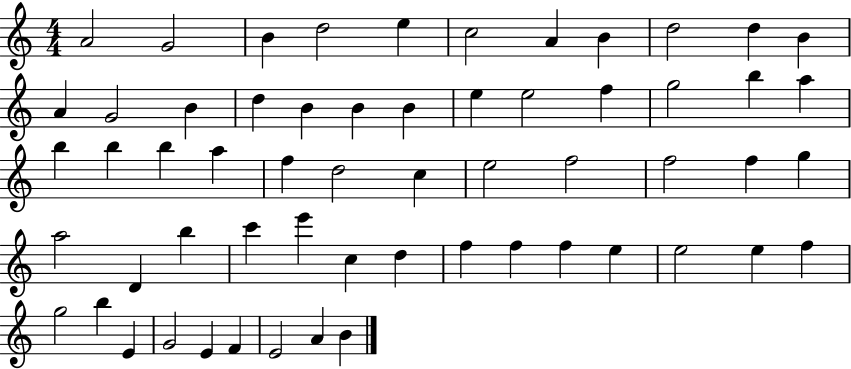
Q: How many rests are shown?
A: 0